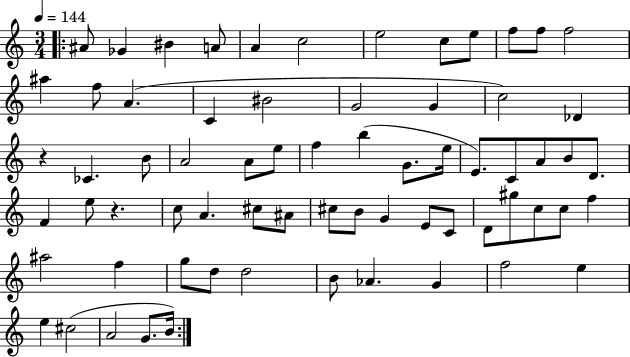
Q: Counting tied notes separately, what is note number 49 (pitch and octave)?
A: C5